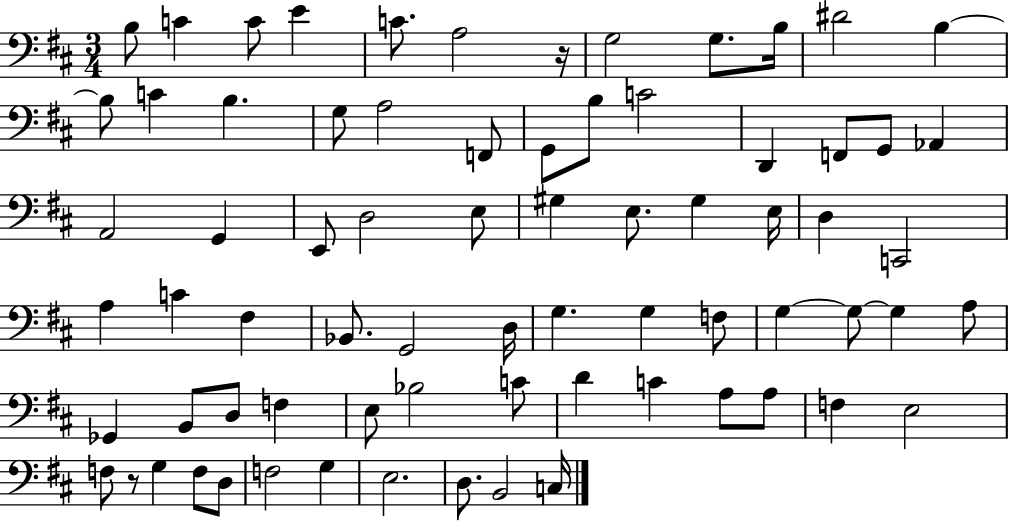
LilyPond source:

{
  \clef bass
  \numericTimeSignature
  \time 3/4
  \key d \major
  b8 c'4 c'8 e'4 | c'8. a2 r16 | g2 g8. b16 | dis'2 b4~ | \break b8 c'4 b4. | g8 a2 f,8 | g,8 b8 c'2 | d,4 f,8 g,8 aes,4 | \break a,2 g,4 | e,8 d2 e8 | gis4 e8. gis4 e16 | d4 c,2 | \break a4 c'4 fis4 | bes,8. g,2 d16 | g4. g4 f8 | g4~ g8~ g4 a8 | \break ges,4 b,8 d8 f4 | e8 bes2 c'8 | d'4 c'4 a8 a8 | f4 e2 | \break f8 r8 g4 f8 d8 | f2 g4 | e2. | d8. b,2 c16 | \break \bar "|."
}